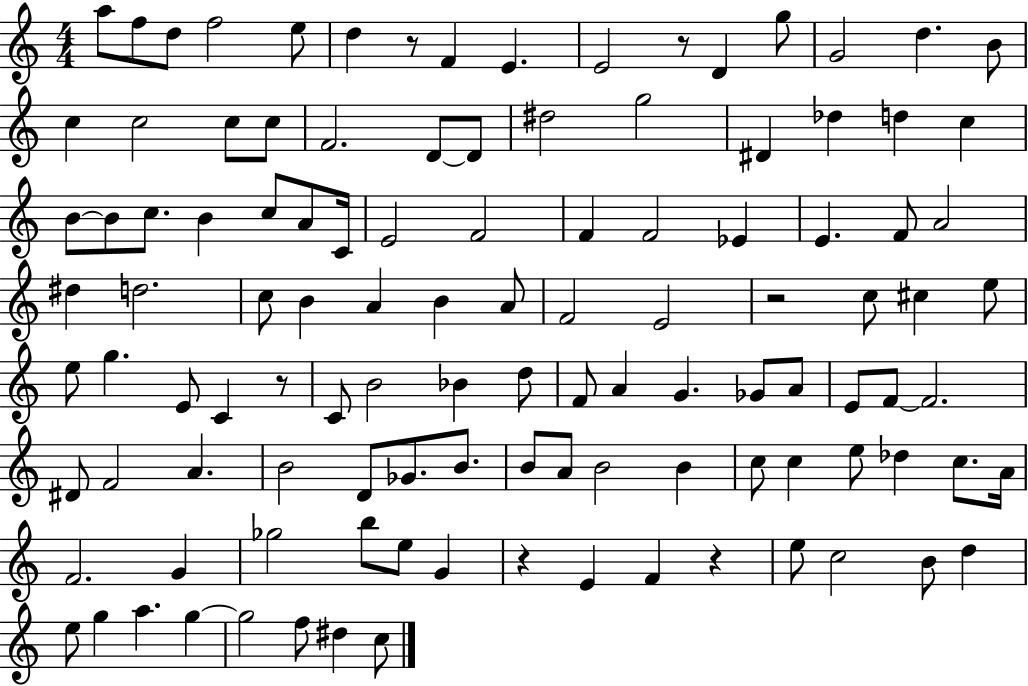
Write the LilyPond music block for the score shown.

{
  \clef treble
  \numericTimeSignature
  \time 4/4
  \key c \major
  a''8 f''8 d''8 f''2 e''8 | d''4 r8 f'4 e'4. | e'2 r8 d'4 g''8 | g'2 d''4. b'8 | \break c''4 c''2 c''8 c''8 | f'2. d'8~ d'8 | dis''2 g''2 | dis'4 des''4 d''4 c''4 | \break b'8~ b'8 c''8. b'4 c''8 a'8 c'16 | e'2 f'2 | f'4 f'2 ees'4 | e'4. f'8 a'2 | \break dis''4 d''2. | c''8 b'4 a'4 b'4 a'8 | f'2 e'2 | r2 c''8 cis''4 e''8 | \break e''8 g''4. e'8 c'4 r8 | c'8 b'2 bes'4 d''8 | f'8 a'4 g'4. ges'8 a'8 | e'8 f'8~ f'2. | \break dis'8 f'2 a'4. | b'2 d'8 ges'8. b'8. | b'8 a'8 b'2 b'4 | c''8 c''4 e''8 des''4 c''8. a'16 | \break f'2. g'4 | ges''2 b''8 e''8 g'4 | r4 e'4 f'4 r4 | e''8 c''2 b'8 d''4 | \break e''8 g''4 a''4. g''4~ | g''2 f''8 dis''4 c''8 | \bar "|."
}